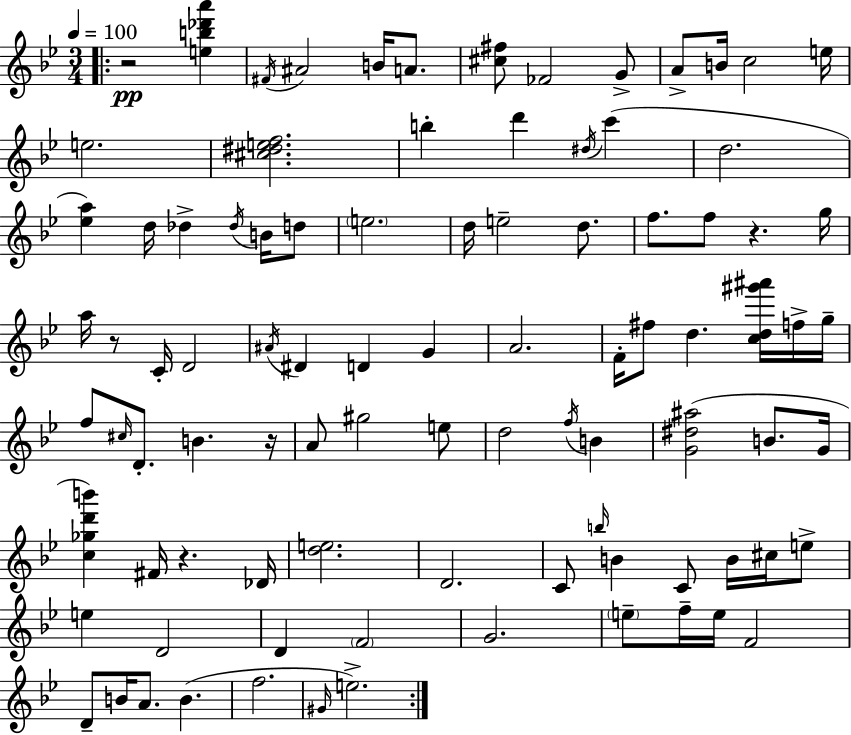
{
  \clef treble
  \numericTimeSignature
  \time 3/4
  \key g \minor
  \tempo 4 = 100
  \repeat volta 2 { \bar ".|:" r2\pp <e'' b'' des''' a'''>4 | \acciaccatura { fis'16 } ais'2 b'16 a'8. | <cis'' fis''>8 fes'2 g'8-> | a'8-> b'16 c''2 e''16 | \break e''2. | <cis'' dis'' e'' f''>2. | b''4-. d'''4 \acciaccatura { dis''16 }( c'''4 | d''2. | \break <ees'' a''>4) d''16 des''4-> \acciaccatura { des''16 } b'16 d''8 | \parenthesize e''2. | d''16 e''2-- d''8. | f''8. f''8 r4. g''16 | \break a''16 r8 c'16-. d'2 | \acciaccatura { ais'16 } dis'4 d'4 g'4 | a'2. | f'16-. fis''8 d''4. <c'' d'' gis''' ais'''>16 f''16-> g''16-- | \break f''8 \grace { cis''16 } d'8.-. b'4. r16 | a'8 gis''2 e''8 | d''2 \acciaccatura { f''16 } b'4 | <g' dis'' ais''>2( b'8. g'16 | \break <c'' ges'' d''' b'''>4) fis'16 r4. des'16 | <d'' e''>2. | d'2. | c'8 \grace { b''16 } b'4 c'8 b'16 cis''16 e''8-> | \break e''4 d'2 | d'4 \parenthesize f'2 | g'2. | \parenthesize e''8-- f''16-- e''16 f'2 | \break d'8-- b'16 a'8. b'4.( | f''2. | \grace { gis'16 }) e''2.-> | }
}